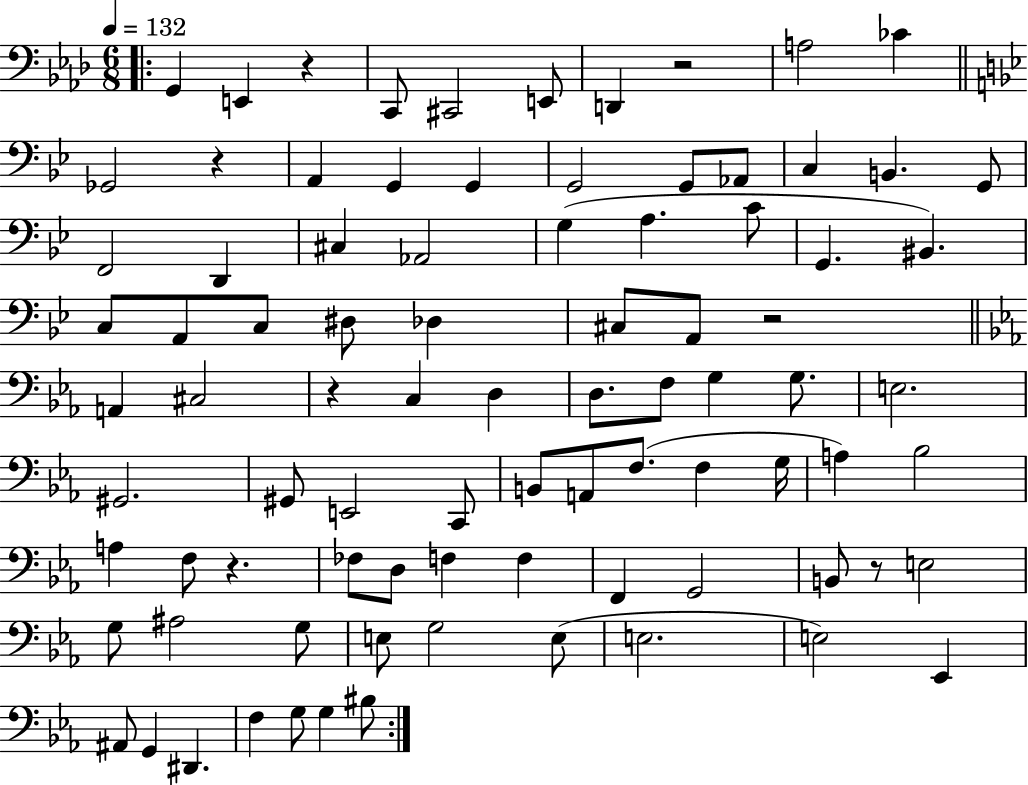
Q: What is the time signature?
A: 6/8